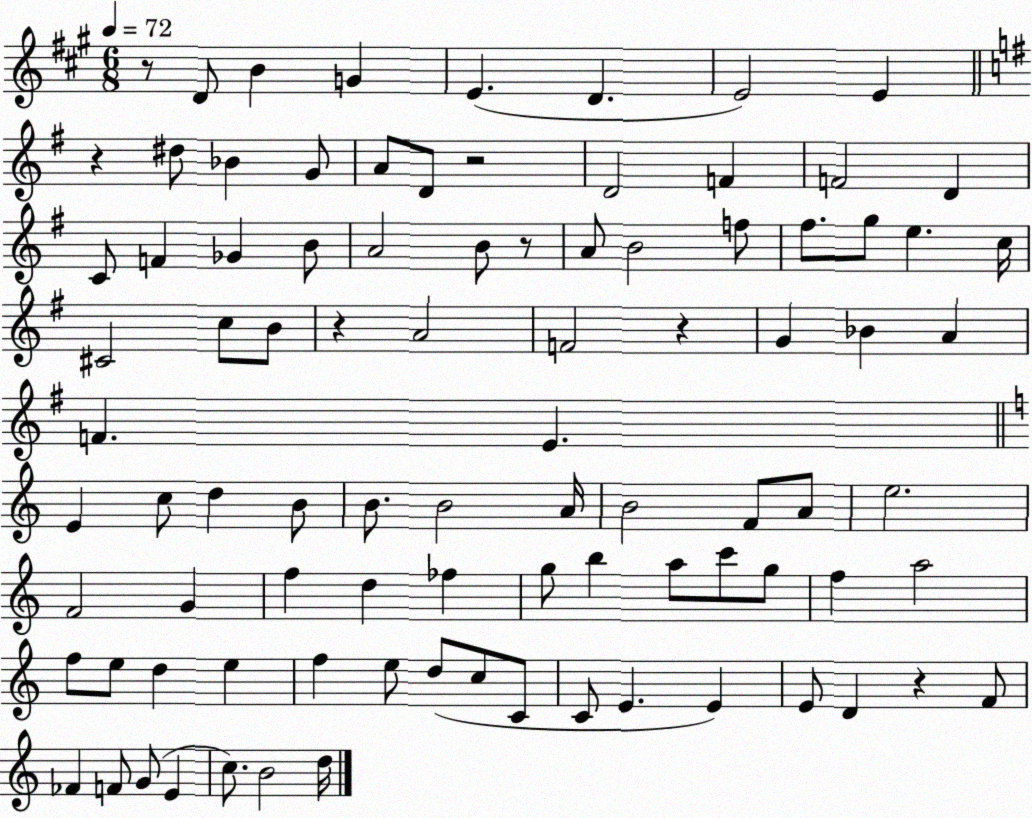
X:1
T:
M:6/8
L:1/8
Q:1/4=72
K:A
z D B2 =G2 | (E3 D3 | E4) E2 ||
K:G
z2 ^d _B2 G | A D z4 | D4 =F2 | =F4 D2 |
C =F2 _G2 B | A4 B z | A B4 =f | f3/2 g e3 c/2 |
^C4 =c B | z2 A4 | =F4 z2 | G2 _B2 A2 |
=F3 E3 ||
K:C
E2 c d2 B | B3/2 B4 A/2 | B4 F A | e6 |
F4 G2 | f2 d2 _f2 | g b2 a c' g | f2 a4 |
f e d2 e2 | f2 e (d c C | C E3 E2) | E D2 z2 F |
_F2 =F (G E2 | c3/2) B4 d/2 |]